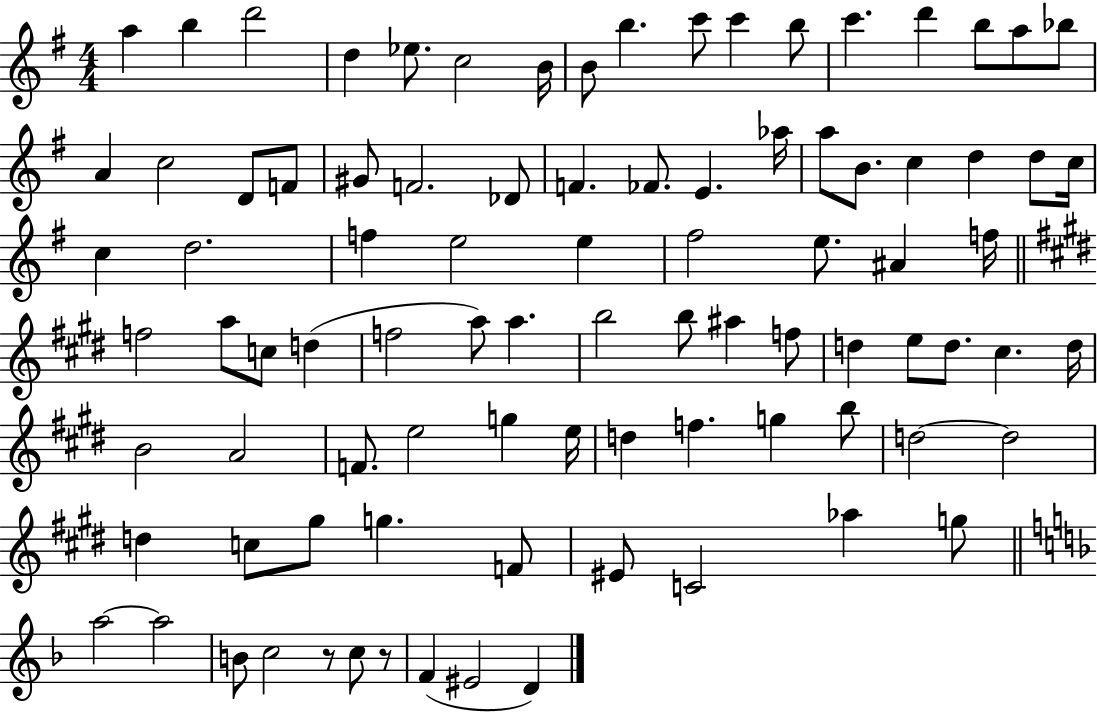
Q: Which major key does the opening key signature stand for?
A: G major